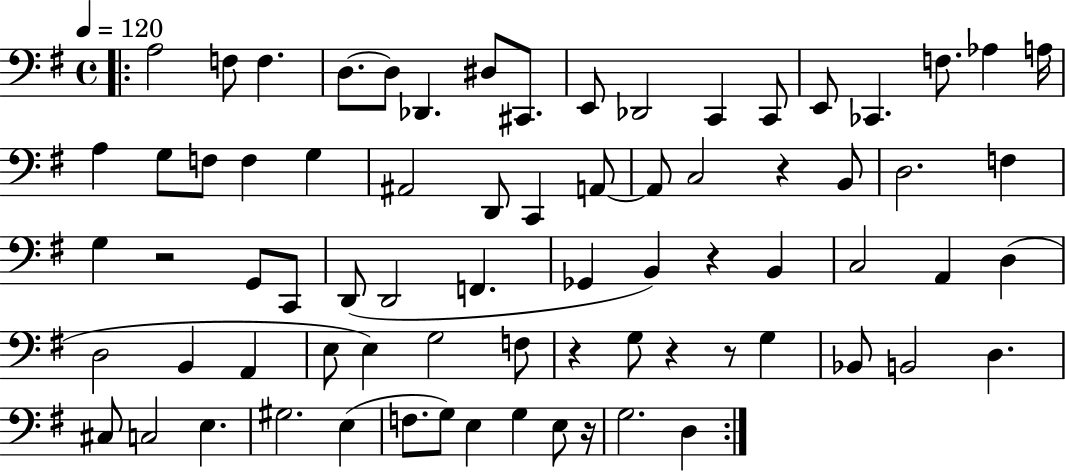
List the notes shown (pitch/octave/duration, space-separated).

A3/h F3/e F3/q. D3/e. D3/e Db2/q. D#3/e C#2/e. E2/e Db2/h C2/q C2/e E2/e Cb2/q. F3/e. Ab3/q A3/s A3/q G3/e F3/e F3/q G3/q A#2/h D2/e C2/q A2/e A2/e C3/h R/q B2/e D3/h. F3/q G3/q R/h G2/e C2/e D2/e D2/h F2/q. Gb2/q B2/q R/q B2/q C3/h A2/q D3/q D3/h B2/q A2/q E3/e E3/q G3/h F3/e R/q G3/e R/q R/e G3/q Bb2/e B2/h D3/q. C#3/e C3/h E3/q. G#3/h. E3/q F3/e. G3/e E3/q G3/q E3/e R/s G3/h. D3/q